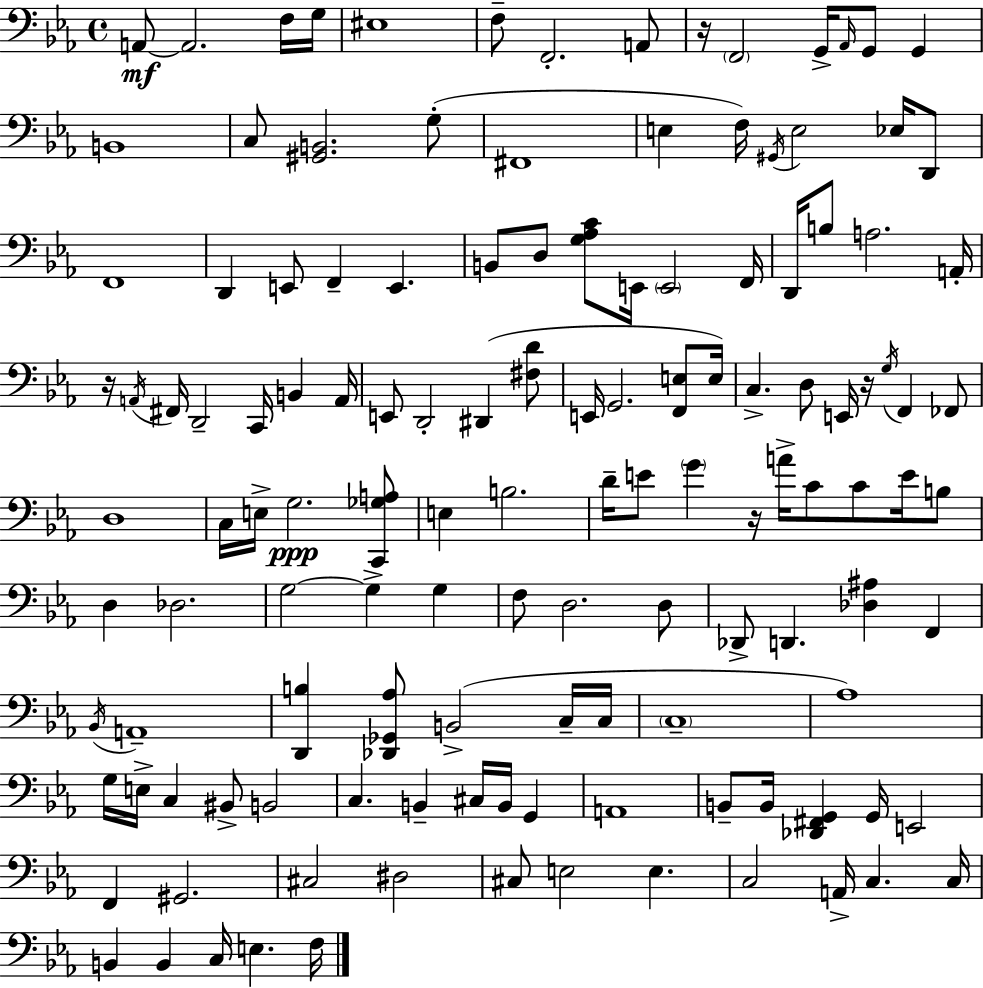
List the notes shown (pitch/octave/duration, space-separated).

A2/e A2/h. F3/s G3/s E#3/w F3/e F2/h. A2/e R/s F2/h G2/s {Ab2/s} G2/e G2/q B2/w C3/e [G#2,B2]/h. G3/e F#2/w E3/q F3/s {G#2/s} E3/h Eb3/s D2/e F2/w D2/q E2/e F2/q E2/q. B2/e D3/e [G3,Ab3,C4]/e E2/s E2/h F2/s D2/s B3/e A3/h. A2/s R/s {A2/s} F#2/s D2/h C2/s B2/q A2/s E2/e D2/h D#2/q [F#3,D4]/e E2/s G2/h. [F2,E3]/e E3/s C3/q. D3/e E2/s R/s {G3/s} F2/q Fb2/e D3/w C3/s E3/s G3/h. [C2,Gb3,A3]/e E3/q B3/h. D4/s E4/e G4/q R/s A4/s C4/e C4/e E4/s B3/e D3/q Db3/h. G3/h G3/q G3/q F3/e D3/h. D3/e Db2/e D2/q. [Db3,A#3]/q F2/q {Bb2/s} A2/w [D2,B3]/q [Db2,Gb2,Ab3]/e B2/h C3/s C3/s C3/w Ab3/w G3/s E3/s C3/q B#2/e B2/h C3/q. B2/q C#3/s B2/s G2/q A2/w B2/e B2/s [Db2,F#2,G2]/q G2/s E2/h F2/q G#2/h. C#3/h D#3/h C#3/e E3/h E3/q. C3/h A2/s C3/q. C3/s B2/q B2/q C3/s E3/q. F3/s